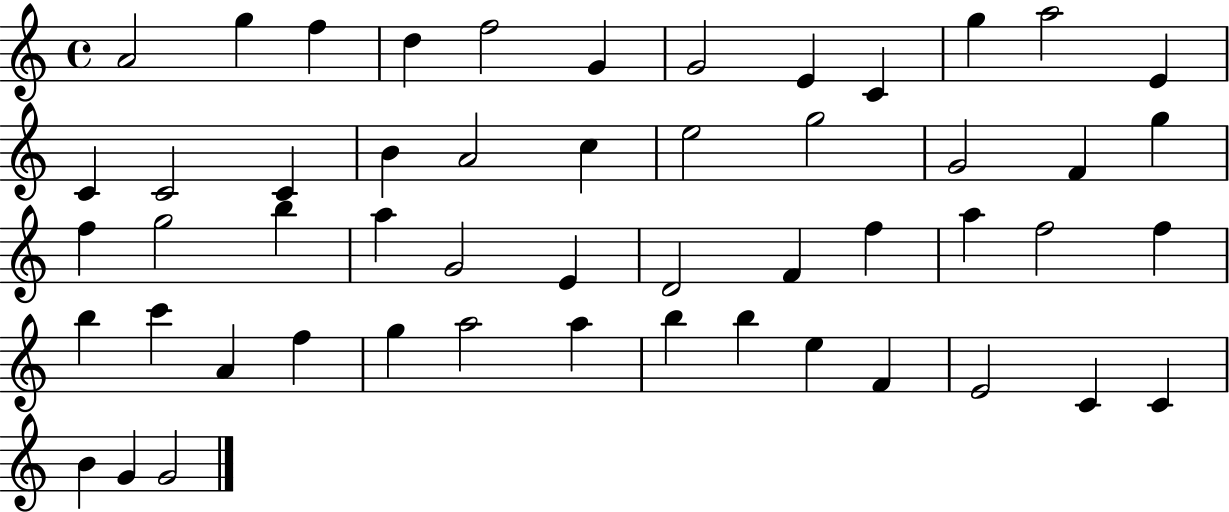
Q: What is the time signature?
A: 4/4